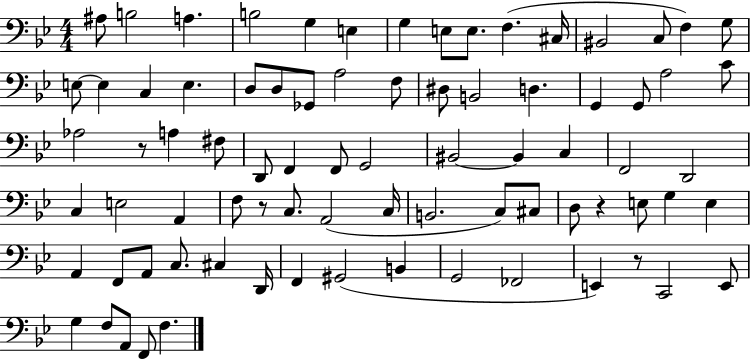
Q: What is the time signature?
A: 4/4